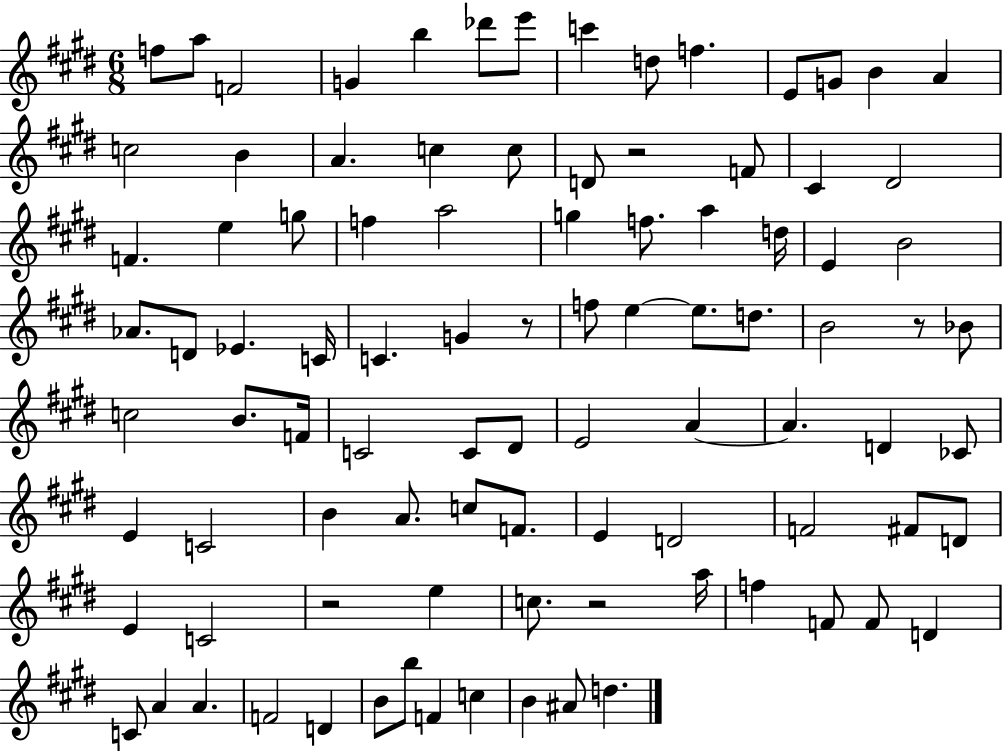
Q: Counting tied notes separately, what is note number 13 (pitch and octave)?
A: B4